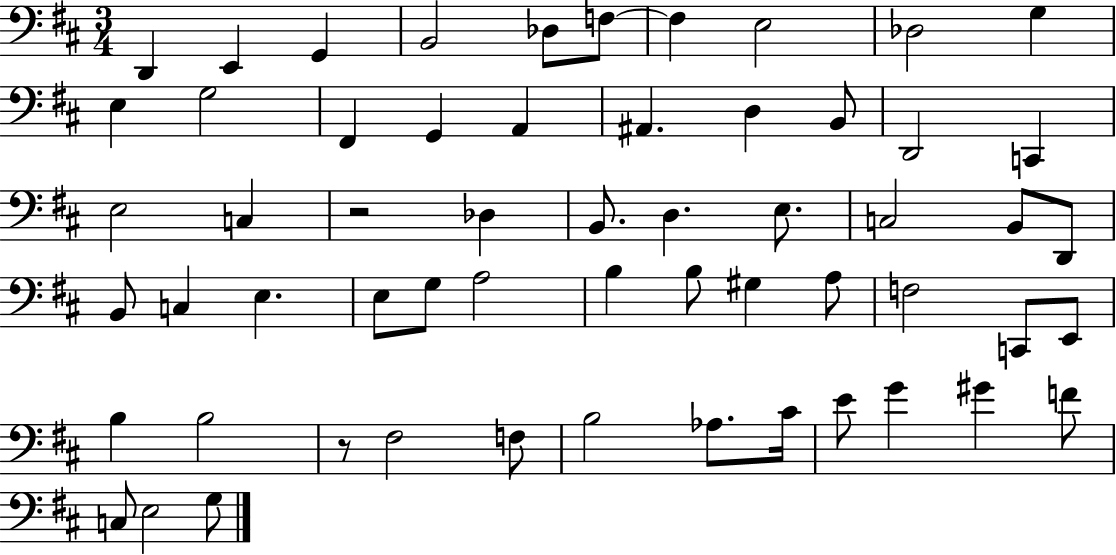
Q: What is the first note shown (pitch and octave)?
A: D2